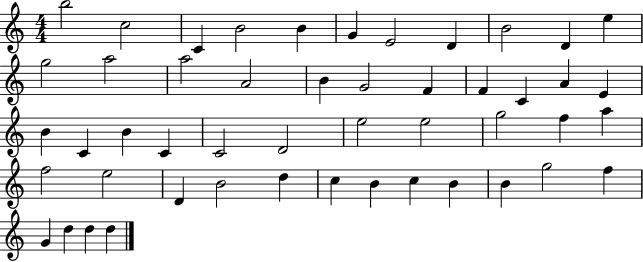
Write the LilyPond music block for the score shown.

{
  \clef treble
  \numericTimeSignature
  \time 4/4
  \key c \major
  b''2 c''2 | c'4 b'2 b'4 | g'4 e'2 d'4 | b'2 d'4 e''4 | \break g''2 a''2 | a''2 a'2 | b'4 g'2 f'4 | f'4 c'4 a'4 e'4 | \break b'4 c'4 b'4 c'4 | c'2 d'2 | e''2 e''2 | g''2 f''4 a''4 | \break f''2 e''2 | d'4 b'2 d''4 | c''4 b'4 c''4 b'4 | b'4 g''2 f''4 | \break g'4 d''4 d''4 d''4 | \bar "|."
}